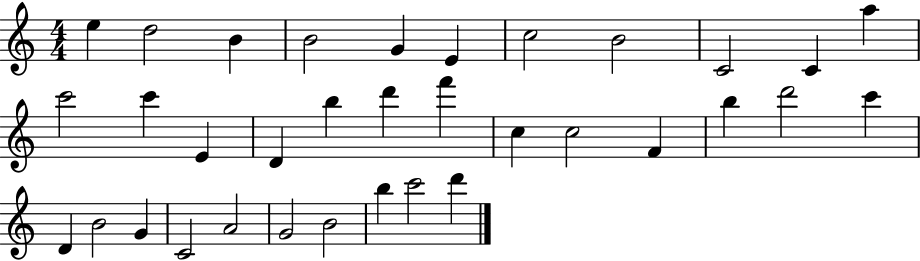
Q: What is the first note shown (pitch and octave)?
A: E5